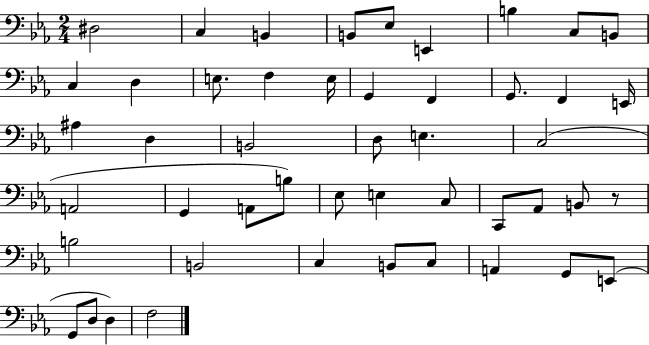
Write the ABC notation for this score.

X:1
T:
M:2/4
L:1/8
K:Eb clef=bass
^D,4 | C,2 =B,,2 | =B,, E, =E,,2 | =B,2 C, =B,, |
C,2 D,2 | =E,3/2 F,2 =E,/2 | G,,2 F,,2 | G,,3/2 F,,2 =E,,/2 |
^A,2 D,2 | =B,,4 | D, =E,3 | (C,4 |
=A,,4 | G,,2 =A,, =B,) | E, =E,2 C, | C,, A,, =B,, z |
=B,4 | =B,,4 | C,2 =B,, C, | =A,,2 G,, (=E,, |
G,, D, D,2) | F,4 |]